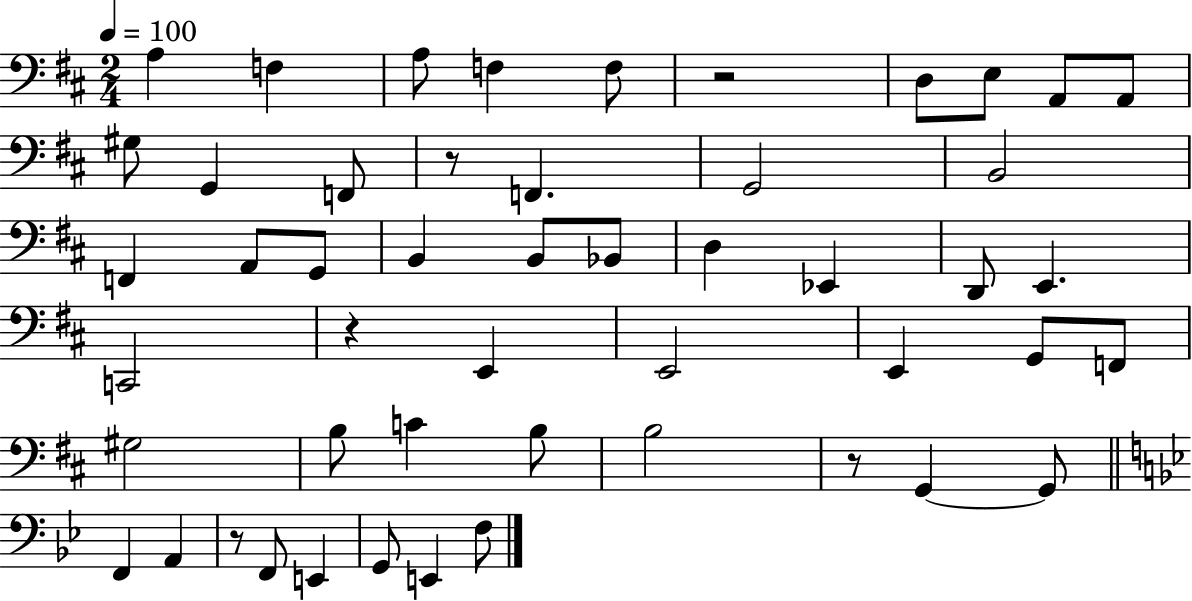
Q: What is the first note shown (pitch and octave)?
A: A3